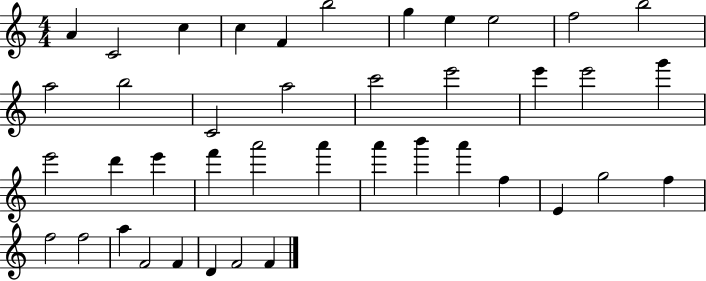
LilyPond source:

{
  \clef treble
  \numericTimeSignature
  \time 4/4
  \key c \major
  a'4 c'2 c''4 | c''4 f'4 b''2 | g''4 e''4 e''2 | f''2 b''2 | \break a''2 b''2 | c'2 a''2 | c'''2 e'''2 | e'''4 e'''2 g'''4 | \break e'''2 d'''4 e'''4 | f'''4 a'''2 a'''4 | a'''4 b'''4 a'''4 f''4 | e'4 g''2 f''4 | \break f''2 f''2 | a''4 f'2 f'4 | d'4 f'2 f'4 | \bar "|."
}